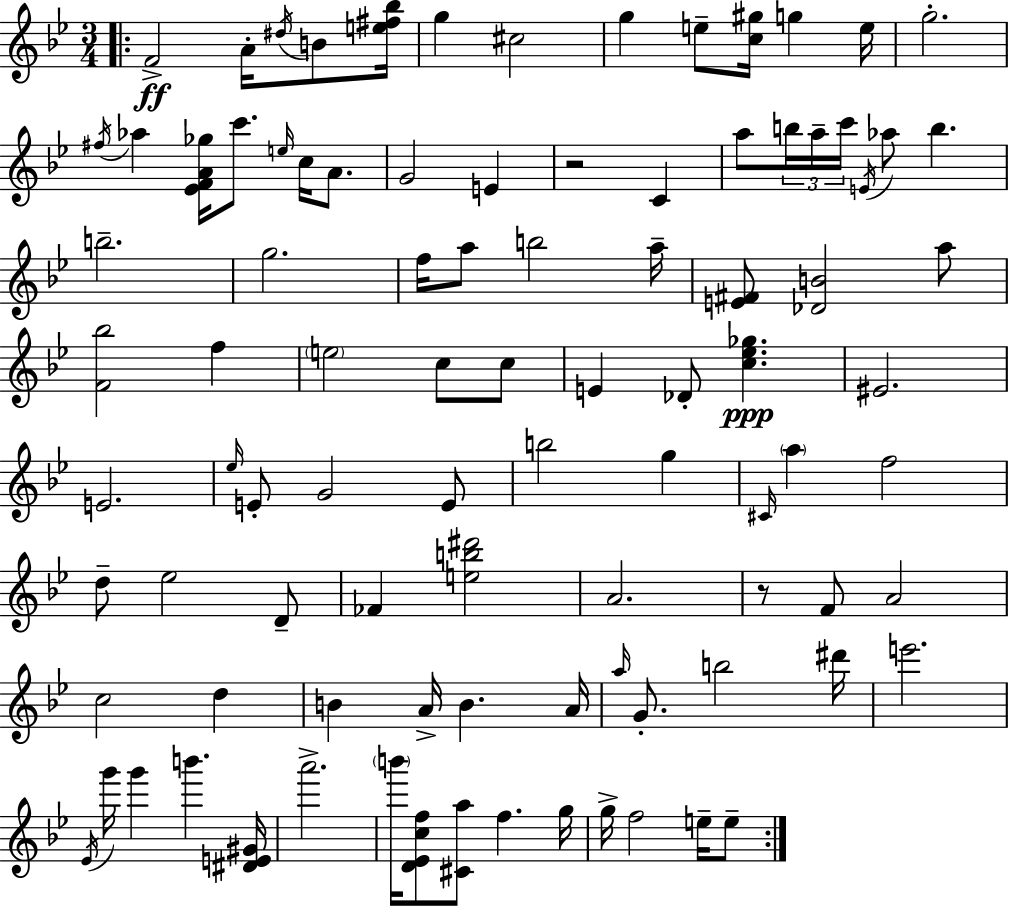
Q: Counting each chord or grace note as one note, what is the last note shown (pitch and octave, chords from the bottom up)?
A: E5